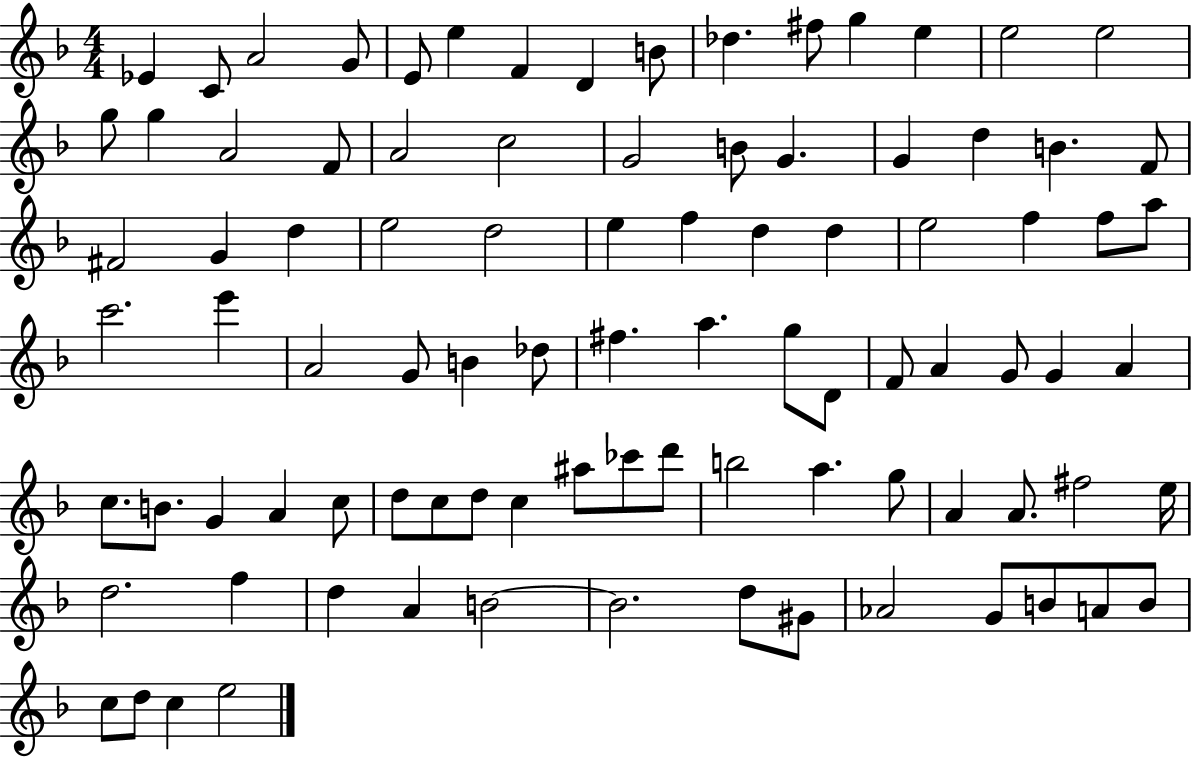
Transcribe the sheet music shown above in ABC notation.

X:1
T:
M:4/4
L:1/8
K:F
_E2 C A4 G | E e2 F2 D2 =B | _d3 ^f g2 e2 | e4 e4 |
g g2 A4 F | A4 c4 | G4 =B G3 | G2 d2 =B3 F |
^F4 G2 d2 | e4 d4 | e2 f2 d2 d2 | e4 f2 f a |
c'6 e'2 | A4 G =B2 _d | ^f3 a3 g D | F A2 G G2 A2 |
c3/2 =B3/2 G2 A2 c | d c d c2 ^a _c' d' | =b4 a3 g | A2 A3/2 ^f4 e/2 |
d6 f2 | d2 A2 =B4- | =B6 d ^G | _A4 G =B =A =B |
c d c2 e4 |]